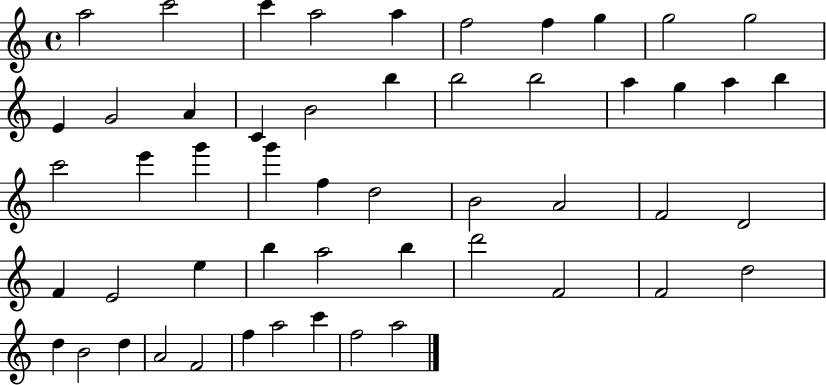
{
  \clef treble
  \time 4/4
  \defaultTimeSignature
  \key c \major
  a''2 c'''2 | c'''4 a''2 a''4 | f''2 f''4 g''4 | g''2 g''2 | \break e'4 g'2 a'4 | c'4 b'2 b''4 | b''2 b''2 | a''4 g''4 a''4 b''4 | \break c'''2 e'''4 g'''4 | g'''4 f''4 d''2 | b'2 a'2 | f'2 d'2 | \break f'4 e'2 e''4 | b''4 a''2 b''4 | d'''2 f'2 | f'2 d''2 | \break d''4 b'2 d''4 | a'2 f'2 | f''4 a''2 c'''4 | f''2 a''2 | \break \bar "|."
}